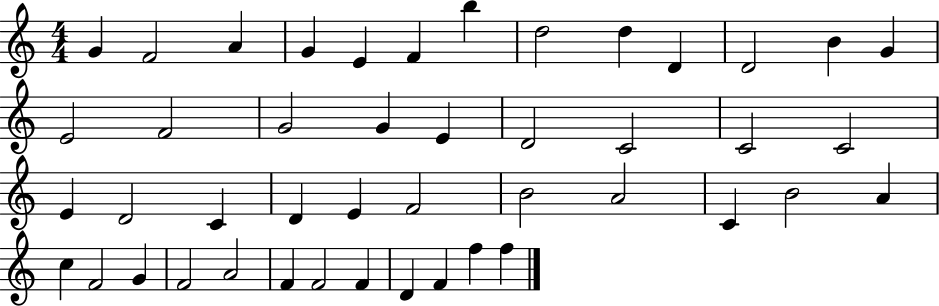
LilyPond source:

{
  \clef treble
  \numericTimeSignature
  \time 4/4
  \key c \major
  g'4 f'2 a'4 | g'4 e'4 f'4 b''4 | d''2 d''4 d'4 | d'2 b'4 g'4 | \break e'2 f'2 | g'2 g'4 e'4 | d'2 c'2 | c'2 c'2 | \break e'4 d'2 c'4 | d'4 e'4 f'2 | b'2 a'2 | c'4 b'2 a'4 | \break c''4 f'2 g'4 | f'2 a'2 | f'4 f'2 f'4 | d'4 f'4 f''4 f''4 | \break \bar "|."
}